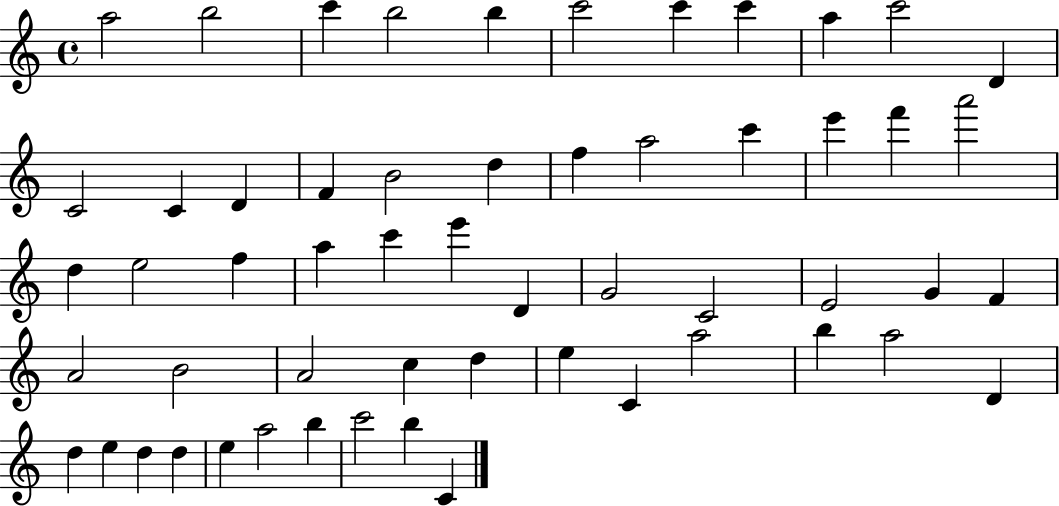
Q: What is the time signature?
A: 4/4